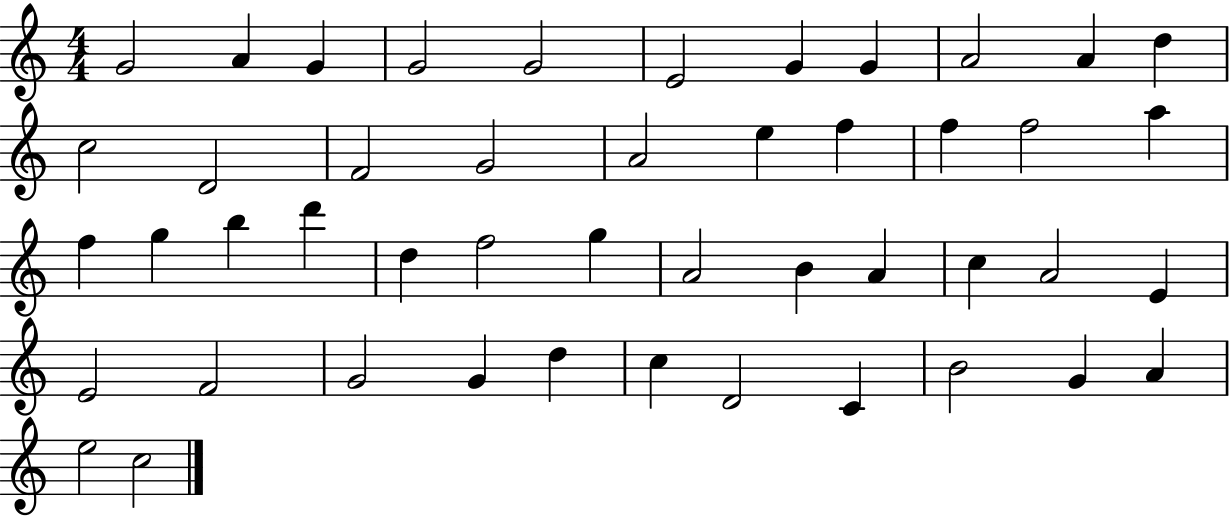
G4/h A4/q G4/q G4/h G4/h E4/h G4/q G4/q A4/h A4/q D5/q C5/h D4/h F4/h G4/h A4/h E5/q F5/q F5/q F5/h A5/q F5/q G5/q B5/q D6/q D5/q F5/h G5/q A4/h B4/q A4/q C5/q A4/h E4/q E4/h F4/h G4/h G4/q D5/q C5/q D4/h C4/q B4/h G4/q A4/q E5/h C5/h